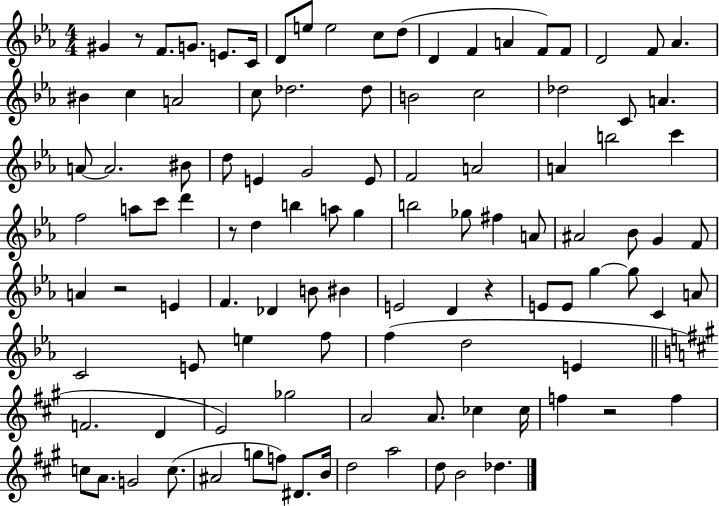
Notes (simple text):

G#4/q R/e F4/e. G4/e. E4/e. C4/s D4/e E5/e E5/h C5/e D5/e D4/q F4/q A4/q F4/e F4/e D4/h F4/e Ab4/q. B#4/q C5/q A4/h C5/e Db5/h. Db5/e B4/h C5/h Db5/h C4/e A4/q. A4/e A4/h. B#4/e D5/e E4/q G4/h E4/e F4/h A4/h A4/q B5/h C6/q F5/h A5/e C6/e D6/q R/e D5/q B5/q A5/e G5/q B5/h Gb5/e F#5/q A4/e A#4/h Bb4/e G4/q F4/e A4/q R/h E4/q F4/q. Db4/q B4/e B#4/q E4/h D4/q R/q E4/e E4/e G5/q G5/e C4/q A4/e C4/h E4/e E5/q F5/e F5/q D5/h E4/q F4/h. D4/q E4/h Gb5/h A4/h A4/e. Cb5/q Cb5/s F5/q R/h F5/q C5/e A4/e. G4/h C5/e. A#4/h G5/e F5/e D#4/e. B4/s D5/h A5/h D5/e B4/h Db5/q.